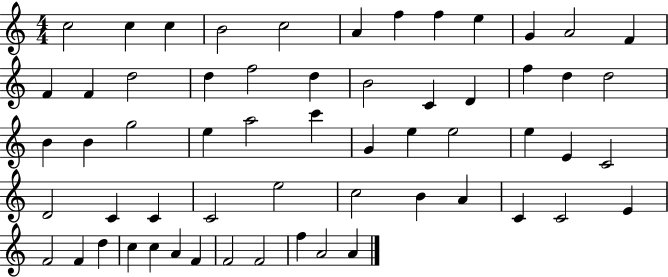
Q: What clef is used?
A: treble